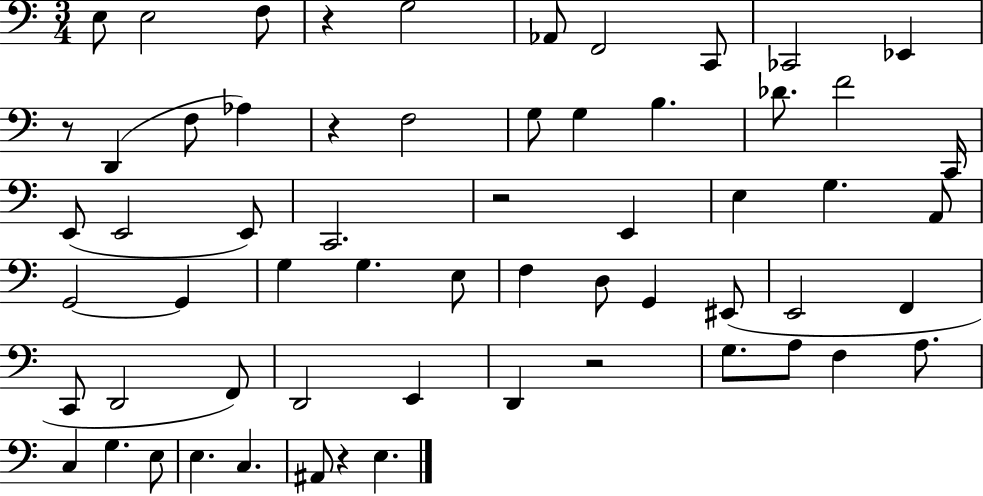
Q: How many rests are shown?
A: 6